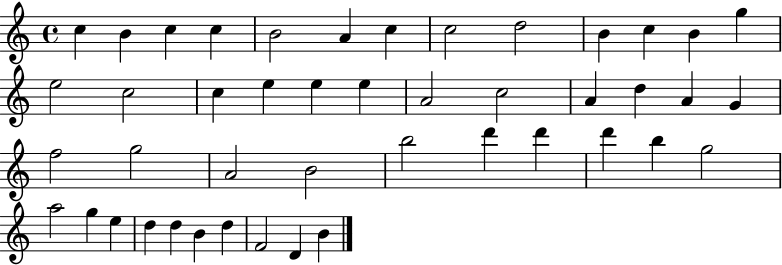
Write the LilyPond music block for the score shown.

{
  \clef treble
  \time 4/4
  \defaultTimeSignature
  \key c \major
  c''4 b'4 c''4 c''4 | b'2 a'4 c''4 | c''2 d''2 | b'4 c''4 b'4 g''4 | \break e''2 c''2 | c''4 e''4 e''4 e''4 | a'2 c''2 | a'4 d''4 a'4 g'4 | \break f''2 g''2 | a'2 b'2 | b''2 d'''4 d'''4 | d'''4 b''4 g''2 | \break a''2 g''4 e''4 | d''4 d''4 b'4 d''4 | f'2 d'4 b'4 | \bar "|."
}